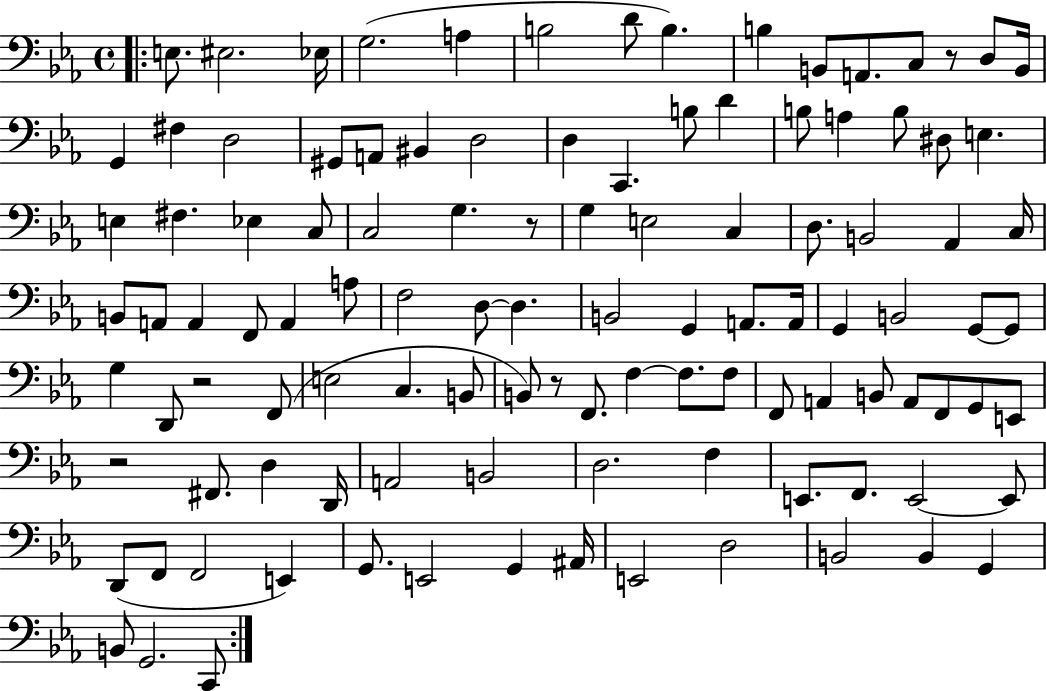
E3/e. E#3/h. Eb3/s G3/h. A3/q B3/h D4/e B3/q. B3/q B2/e A2/e. C3/e R/e D3/e B2/s G2/q F#3/q D3/h G#2/e A2/e B#2/q D3/h D3/q C2/q. B3/e D4/q B3/e A3/q B3/e D#3/e E3/q. E3/q F#3/q. Eb3/q C3/e C3/h G3/q. R/e G3/q E3/h C3/q D3/e. B2/h Ab2/q C3/s B2/e A2/e A2/q F2/e A2/q A3/e F3/h D3/e D3/q. B2/h G2/q A2/e. A2/s G2/q B2/h G2/e G2/e G3/q D2/e R/h F2/e E3/h C3/q. B2/e B2/e R/e F2/e. F3/q F3/e. F3/e F2/e A2/q B2/e A2/e F2/e G2/e E2/e R/h F#2/e. D3/q D2/s A2/h B2/h D3/h. F3/q E2/e. F2/e. E2/h E2/e D2/e F2/e F2/h E2/q G2/e. E2/h G2/q A#2/s E2/h D3/h B2/h B2/q G2/q B2/e G2/h. C2/e